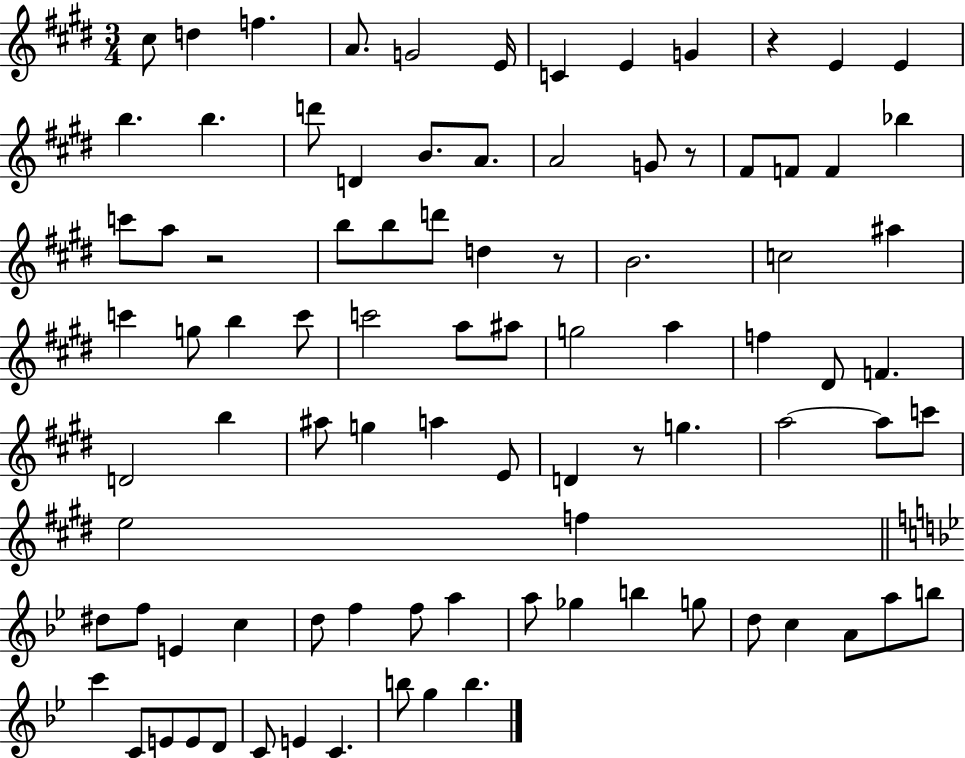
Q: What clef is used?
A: treble